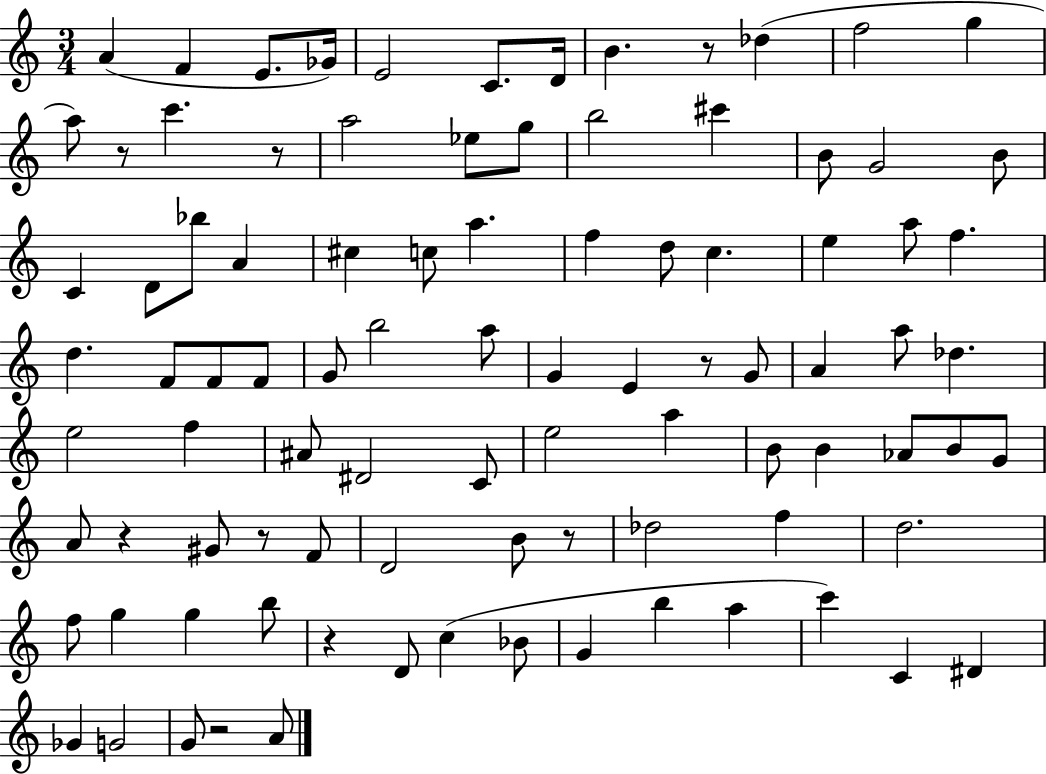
X:1
T:
M:3/4
L:1/8
K:C
(A2 F2 E3/2 _G/2) | E4 C3/2 D/2 | B3 z (_d2 | f4 g2 |
a) z c'3 z | a4 _e g | b4 ^c'2 | B G4 B |
C2 D _b A2 | ^c2 =c a3 | f2 d c3 | e2 a f3 |
d3 F F F | G b4 a | G2 E2 z G | A2 a _d3 |
e4 f2 | ^A ^D4 C | e4 a2 | B B2 _A B G |
A z2 ^G z F | D4 B z | _d4 f2 | d6 |
f g2 g2 b | z2 D (c2 _B | G2 b2 a2 | c'2) C2 ^D2 |
_G2 =G4 | G z4 A |]